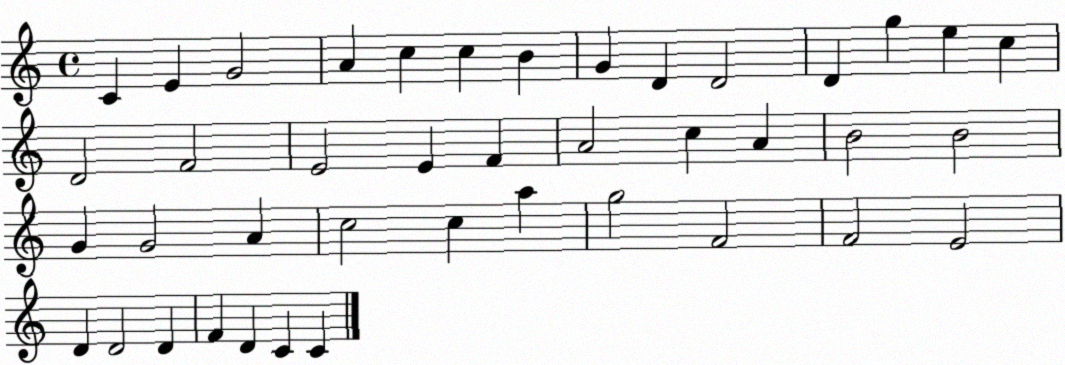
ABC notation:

X:1
T:
M:C
L:1/8
K:C
C2 E2 G4 | A2 c2 c2 B2 | G2 D2 D4 | D2 g2 e2 c2 |
D4 F4 | E4 E2 F2 | A4 c2 A2 | B4 B4 |
G2 G4 A2 | c4 c2 a2 | g4 F4 | F4 E4 |
D2 D4 D2 | F2 D2 C2 C2 |]